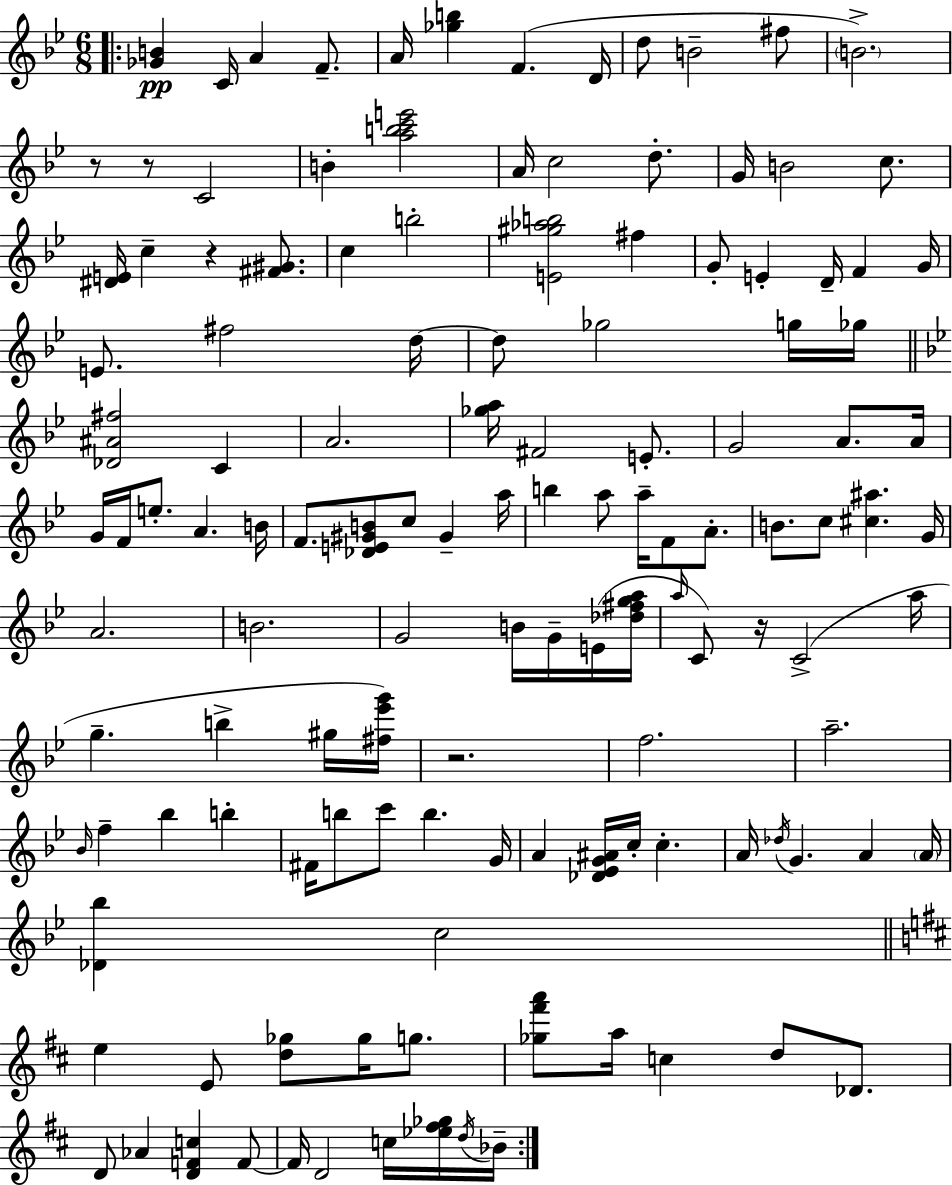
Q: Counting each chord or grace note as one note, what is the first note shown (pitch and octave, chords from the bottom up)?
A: [Gb4,B4]